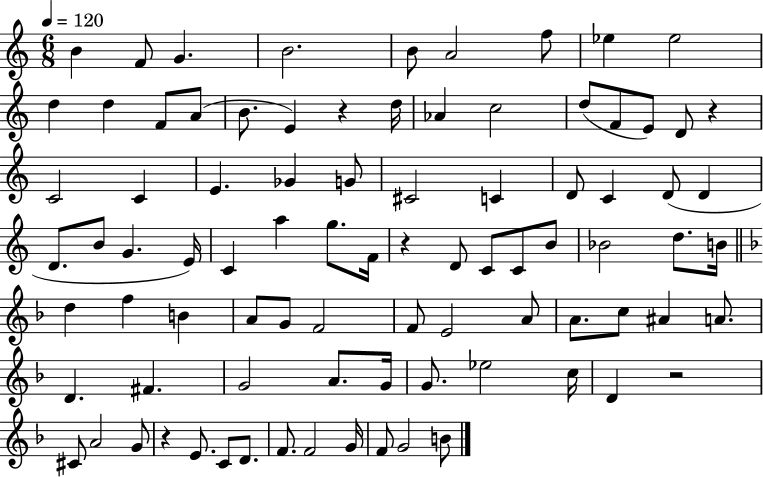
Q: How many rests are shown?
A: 5